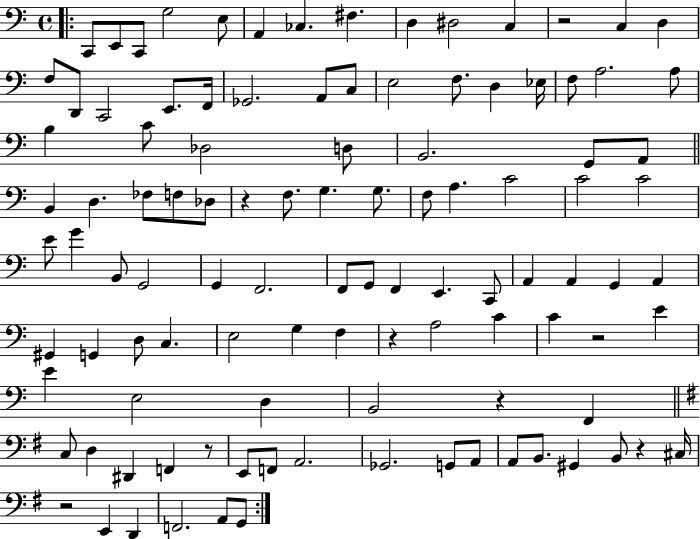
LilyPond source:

{
  \clef bass
  \time 4/4
  \defaultTimeSignature
  \key c \major
  \repeat volta 2 { \bar ".|:" c,8 e,8 c,8 g2 e8 | a,4 ces4. fis4. | d4 dis2 c4 | r2 c4 d4 | \break f8 d,8 c,2 e,8. f,16 | ges,2. a,8 c8 | e2 f8. d4 ees16 | f8 a2. a8 | \break b4 c'8 des2 d8 | b,2. g,8 a,8 | \bar "||" \break \key a \minor b,4 d4. fes8 f8 des8 | r4 f8. g4. g8. | f8 a4. c'2 | c'2 c'2 | \break e'8 g'4 b,8 g,2 | g,4 f,2. | f,8 g,8 f,4 e,4. c,8 | a,4 a,4 g,4 a,4 | \break gis,4 g,4 d8 c4. | e2 g4 f4 | r4 a2 c'4 | c'4 r2 e'4 | \break e'4 e2 d4 | b,2 r4 f,4 | \bar "||" \break \key g \major c8 d4 dis,4 f,4 r8 | e,8 f,8 a,2. | ges,2. g,8 a,8 | a,8 b,8. gis,4 b,8 r4 cis16 | \break r2 e,4 d,4 | f,2. a,8 g,8 | }
}